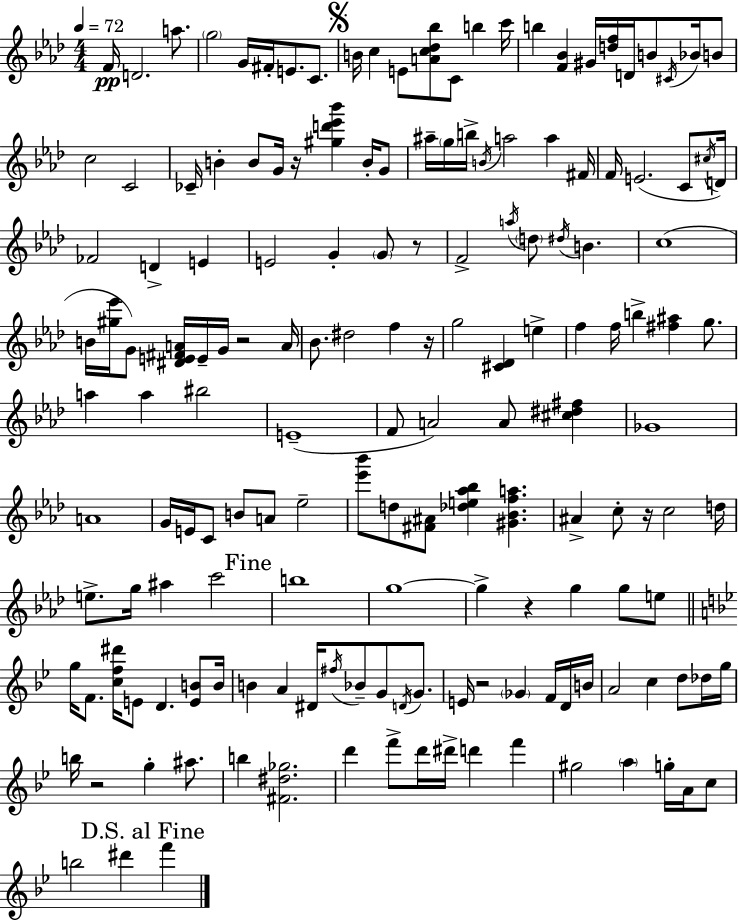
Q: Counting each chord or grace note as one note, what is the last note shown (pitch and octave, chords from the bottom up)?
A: F6